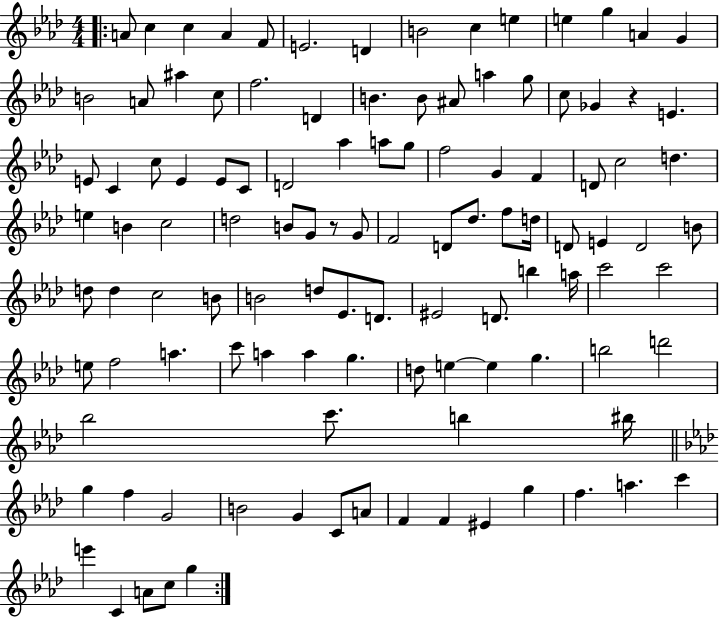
X:1
T:
M:4/4
L:1/8
K:Ab
|: =A c2 c2 =A2 F | =E6 =D2 | =B4 c2 =e2 | =e2 g2 =A2 G2 |
=B4 =A ^a2 c | f6 =D2 | =B3 =B ^A =a2 g | c _G2 z2 =E3 |
=E C2 c =E2 =E C | =D4 a2 =a g | f4 G2 F2 | =D c4 =d3 |
=e2 =B2 c4 | =d4 =B G z G | F4 =D _d3/2 f =d/2 | =D =E2 =D4 =B |
=d =d2 c4 =B | =B4 =d E3/2 =D3/2 | ^E4 =D3/2 =b2 =a/2 | c'4 c'4 |
=e f4 =a3 | c' =a2 =a2 g3 | =d =e2- =e2 g3 | =b4 =d'4 |
b4 c'3/2 =b2 ^b/2 ||
K:Ab
g2 f2 G4 | =B4 G2 C =A | F2 F2 ^E2 g2 | f3 =a3 c'2 |
=e'2 C2 =A c g2 :|